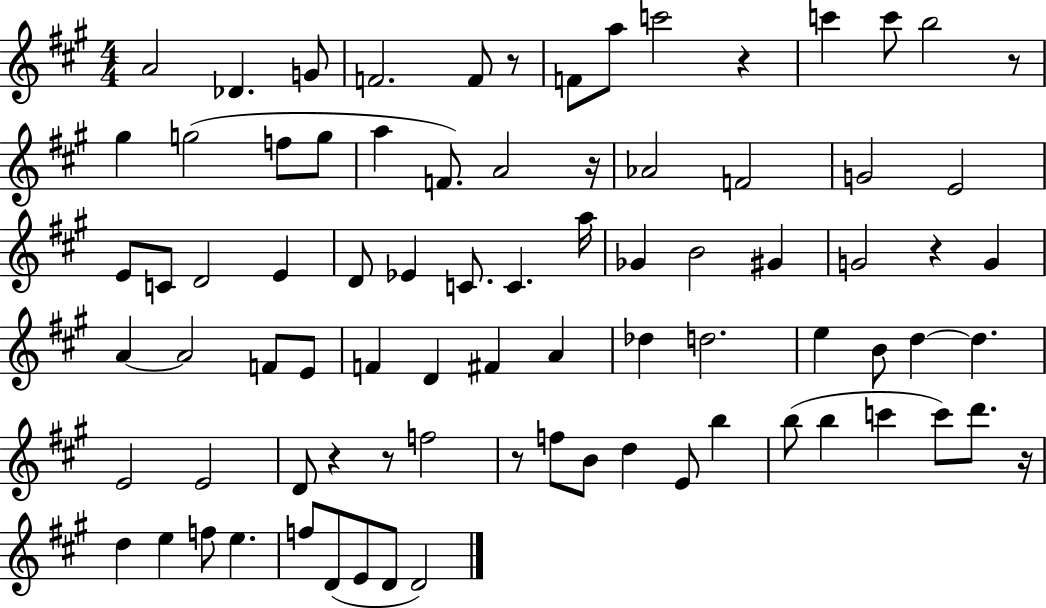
A4/h Db4/q. G4/e F4/h. F4/e R/e F4/e A5/e C6/h R/q C6/q C6/e B5/h R/e G#5/q G5/h F5/e G5/e A5/q F4/e. A4/h R/s Ab4/h F4/h G4/h E4/h E4/e C4/e D4/h E4/q D4/e Eb4/q C4/e. C4/q. A5/s Gb4/q B4/h G#4/q G4/h R/q G4/q A4/q A4/h F4/e E4/e F4/q D4/q F#4/q A4/q Db5/q D5/h. E5/q B4/e D5/q D5/q. E4/h E4/h D4/e R/q R/e F5/h R/e F5/e B4/e D5/q E4/e B5/q B5/e B5/q C6/q C6/e D6/e. R/s D5/q E5/q F5/e E5/q. F5/e D4/e E4/e D4/e D4/h